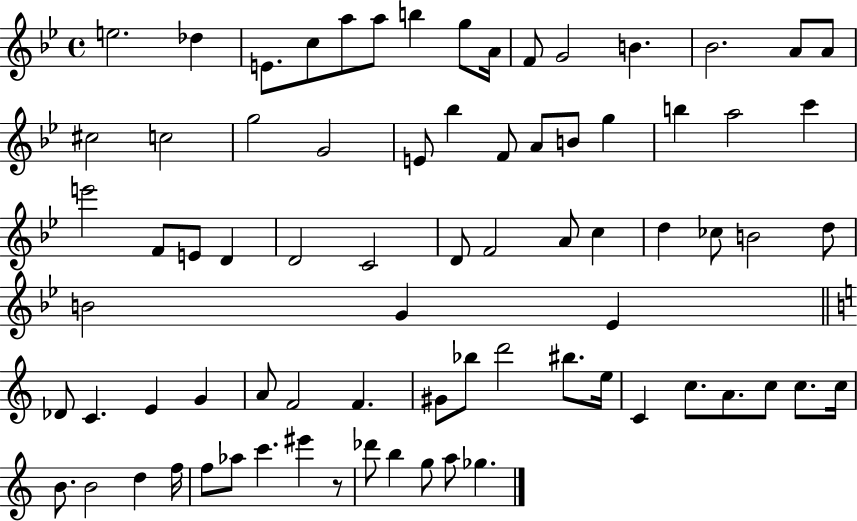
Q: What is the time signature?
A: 4/4